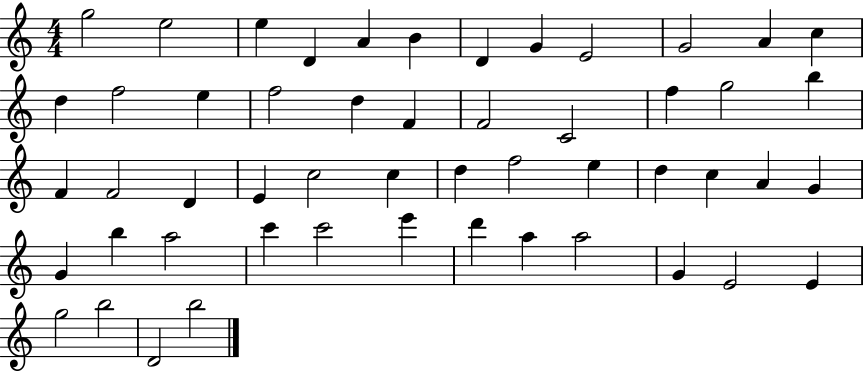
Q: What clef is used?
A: treble